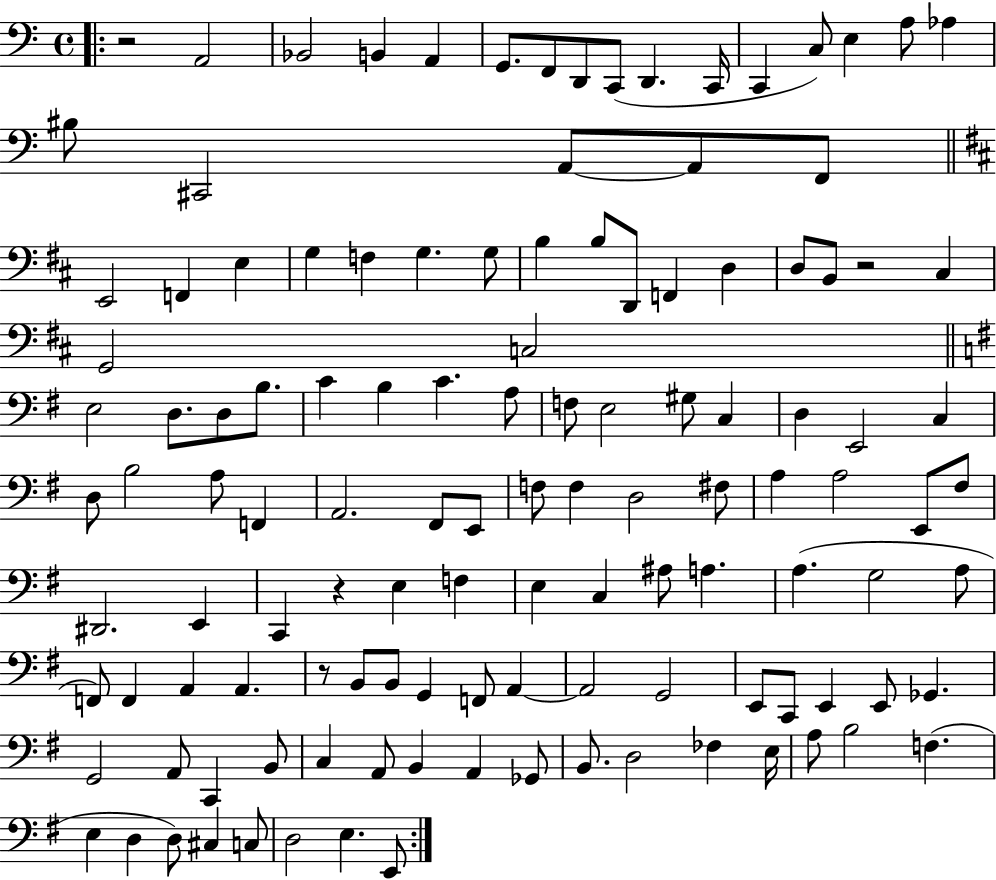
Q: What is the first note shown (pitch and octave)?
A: A2